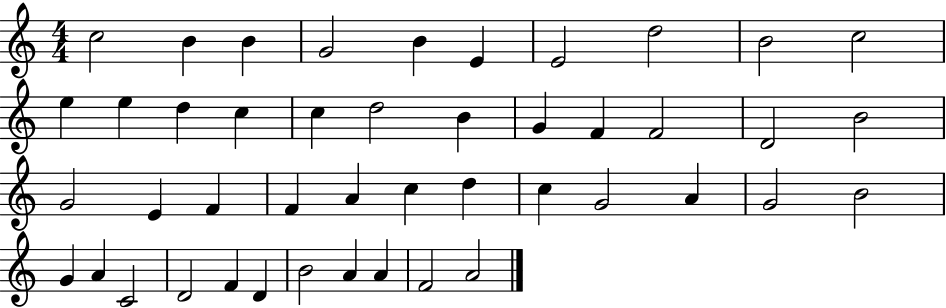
C5/h B4/q B4/q G4/h B4/q E4/q E4/h D5/h B4/h C5/h E5/q E5/q D5/q C5/q C5/q D5/h B4/q G4/q F4/q F4/h D4/h B4/h G4/h E4/q F4/q F4/q A4/q C5/q D5/q C5/q G4/h A4/q G4/h B4/h G4/q A4/q C4/h D4/h F4/q D4/q B4/h A4/q A4/q F4/h A4/h